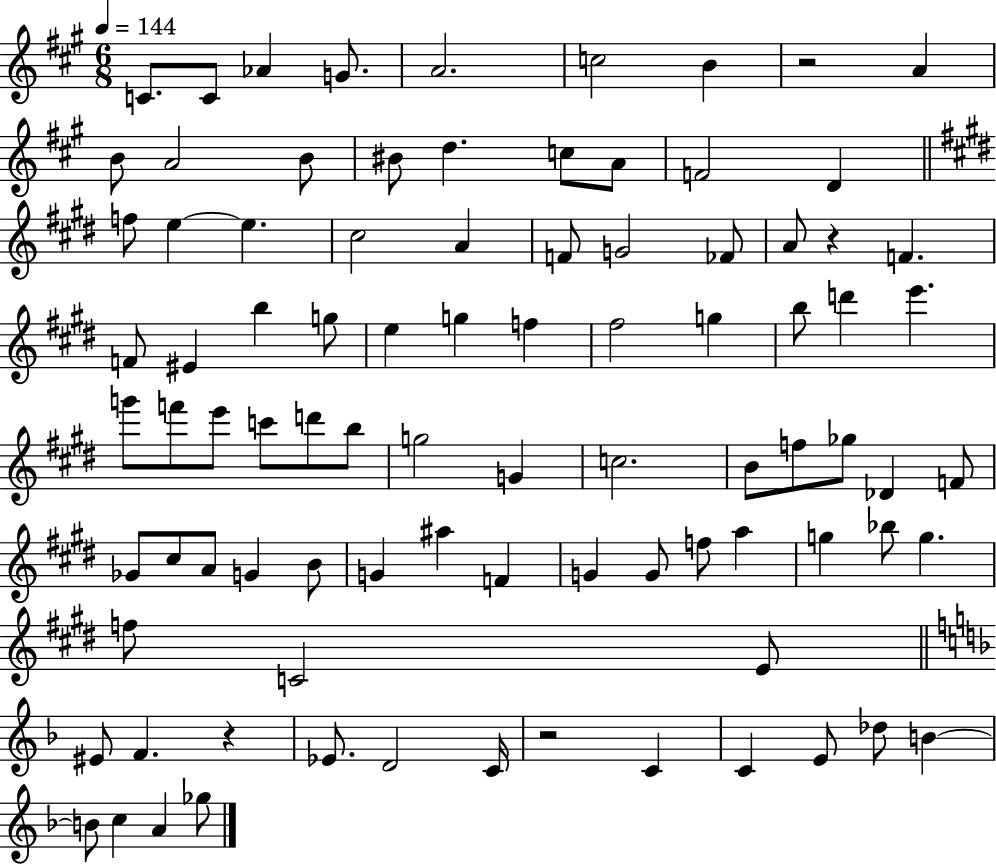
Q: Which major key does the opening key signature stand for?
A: A major